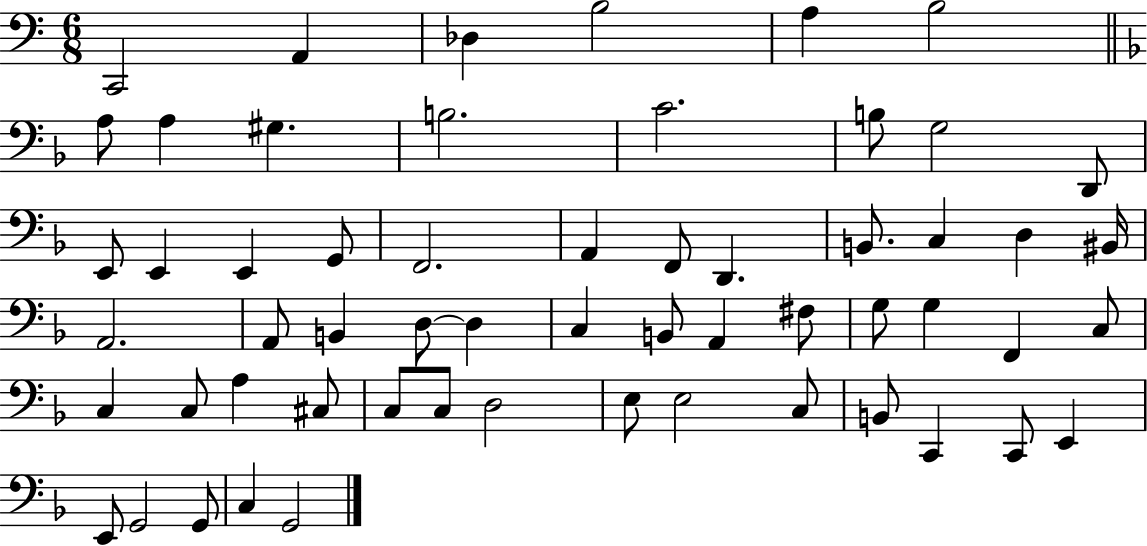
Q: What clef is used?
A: bass